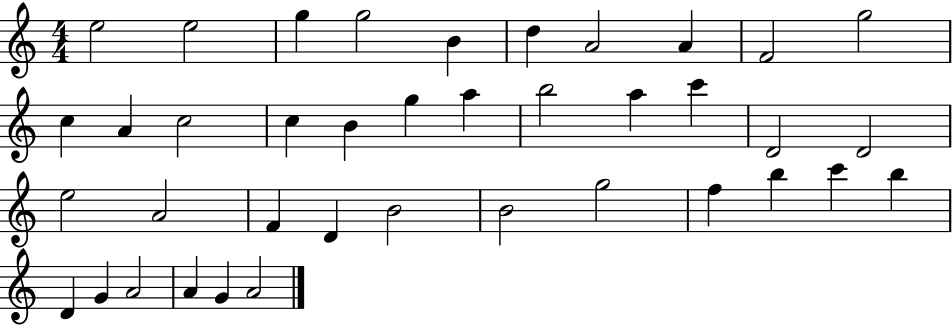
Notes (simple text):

E5/h E5/h G5/q G5/h B4/q D5/q A4/h A4/q F4/h G5/h C5/q A4/q C5/h C5/q B4/q G5/q A5/q B5/h A5/q C6/q D4/h D4/h E5/h A4/h F4/q D4/q B4/h B4/h G5/h F5/q B5/q C6/q B5/q D4/q G4/q A4/h A4/q G4/q A4/h